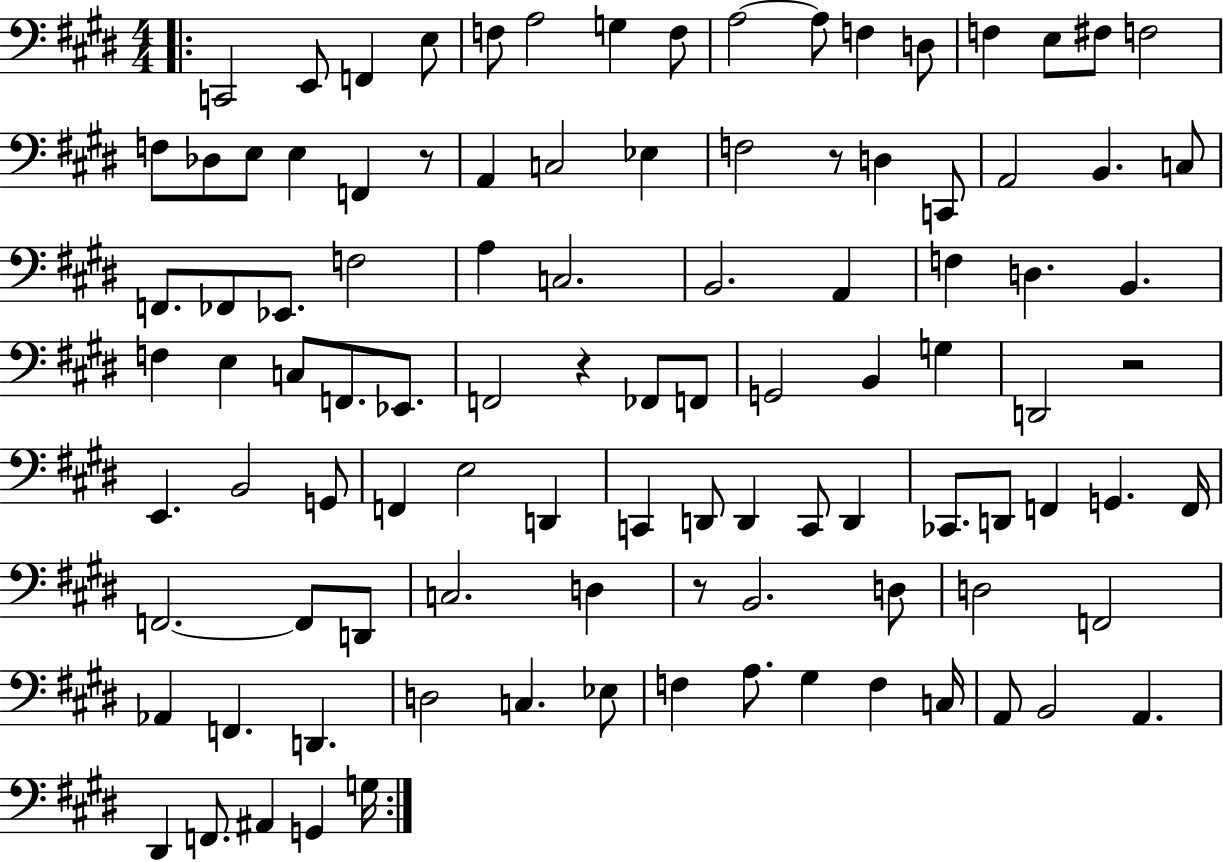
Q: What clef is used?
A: bass